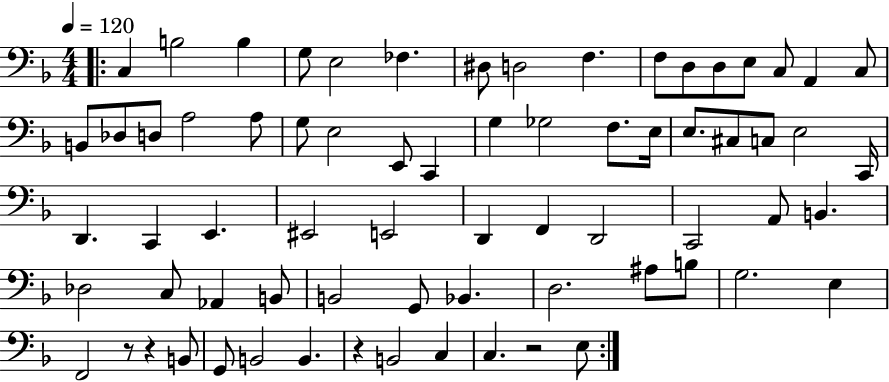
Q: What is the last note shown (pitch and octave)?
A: E3